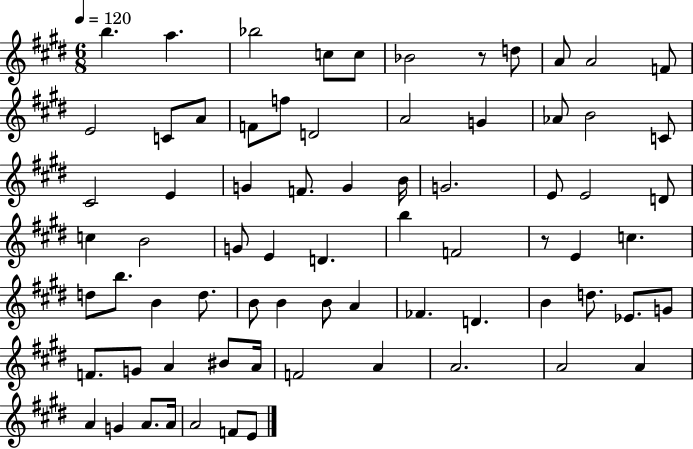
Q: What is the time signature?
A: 6/8